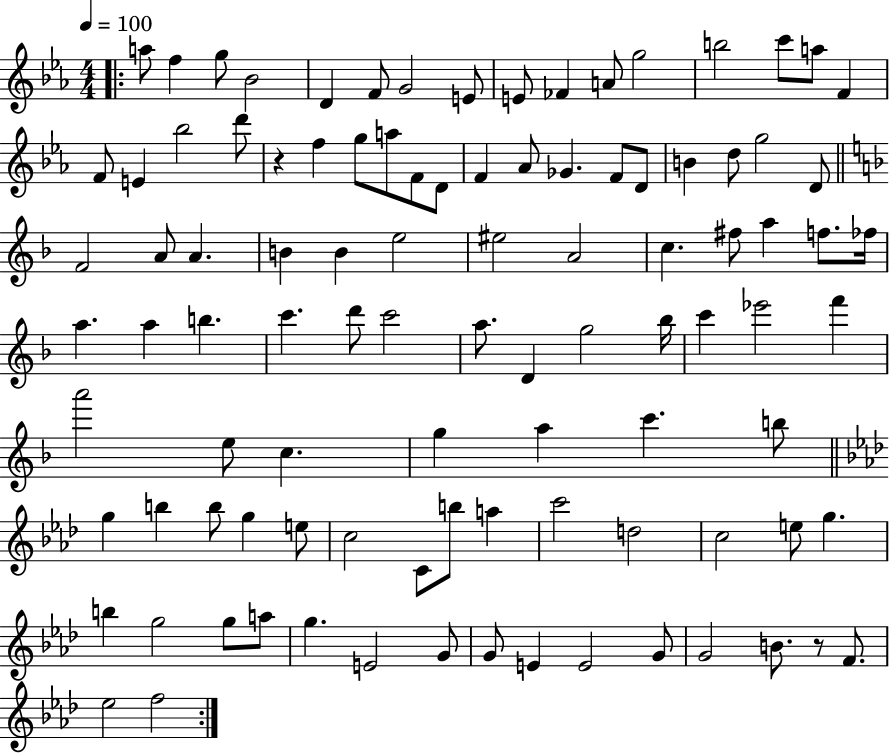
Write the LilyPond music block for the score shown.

{
  \clef treble
  \numericTimeSignature
  \time 4/4
  \key ees \major
  \tempo 4 = 100
  \repeat volta 2 { \bar ".|:" a''8 f''4 g''8 bes'2 | d'4 f'8 g'2 e'8 | e'8 fes'4 a'8 g''2 | b''2 c'''8 a''8 f'4 | \break f'8 e'4 bes''2 d'''8 | r4 f''4 g''8 a''8 f'8 d'8 | f'4 aes'8 ges'4. f'8 d'8 | b'4 d''8 g''2 d'8 | \break \bar "||" \break \key d \minor f'2 a'8 a'4. | b'4 b'4 e''2 | eis''2 a'2 | c''4. fis''8 a''4 f''8. fes''16 | \break a''4. a''4 b''4. | c'''4. d'''8 c'''2 | a''8. d'4 g''2 bes''16 | c'''4 ees'''2 f'''4 | \break a'''2 e''8 c''4. | g''4 a''4 c'''4. b''8 | \bar "||" \break \key aes \major g''4 b''4 b''8 g''4 e''8 | c''2 c'8 b''8 a''4 | c'''2 d''2 | c''2 e''8 g''4. | \break b''4 g''2 g''8 a''8 | g''4. e'2 g'8 | g'8 e'4 e'2 g'8 | g'2 b'8. r8 f'8. | \break ees''2 f''2 | }
}